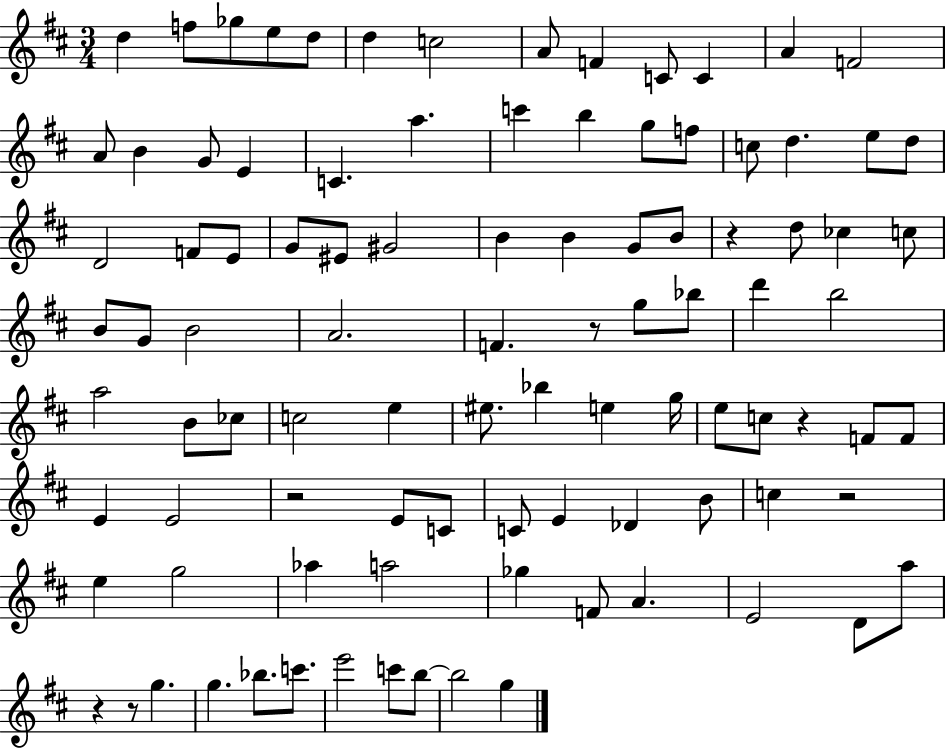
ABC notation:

X:1
T:
M:3/4
L:1/8
K:D
d2 =f _g e d | d2 =c4 | A =F2 =C =C2 | A2 =F4 |
A B2 G E2 | =C3 a3 | =c'2 b2 g =f | =c d3 e d |
D4 =F E | G ^E ^G4 | B2 B2 G B | z2 d _c2 =c |
B G B4 | A6 | =F3 z g _b | d'2 b4 |
a4 B _c | =c4 e2 | ^e3/2 _b2 =e2 g/2 | e =c z2 =F =F |
E2 E4 | z4 E =C | =C E2 _D2 B | =c2 z4 |
e2 g4 | _a2 =a4 | _g2 =F A3 | E4 D a |
z2 z g3 | g3 _b3/2 =c'3/2 | e'4 =c' b- | b4 g2 |]